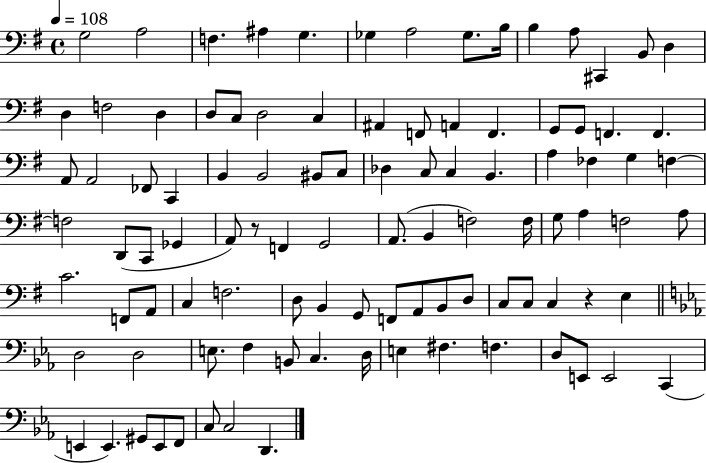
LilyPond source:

{
  \clef bass
  \time 4/4
  \defaultTimeSignature
  \key g \major
  \tempo 4 = 108
  g2 a2 | f4. ais4 g4. | ges4 a2 ges8. b16 | b4 a8 cis,4 b,8 d4 | \break d4 f2 d4 | d8 c8 d2 c4 | ais,4 f,8 a,4 f,4. | g,8 g,8 f,4. f,4. | \break a,8 a,2 fes,8 c,4 | b,4 b,2 bis,8 c8 | des4 c8 c4 b,4. | a4 fes4 g4 f4~ | \break f2 d,8( c,8 ges,4 | a,8) r8 f,4 g,2 | a,8.( b,4 f2) f16 | g8 a4 f2 a8 | \break c'2. f,8 a,8 | c4 f2. | d8 b,4 g,8 f,8 a,8 b,8 d8 | c8 c8 c4 r4 e4 | \break \bar "||" \break \key ees \major d2 d2 | e8. f4 b,8 c4. d16 | e4 fis4. f4. | d8 e,8 e,2 c,4( | \break e,4 e,4.) gis,8 e,8 f,8 | c8 c2 d,4. | \bar "|."
}